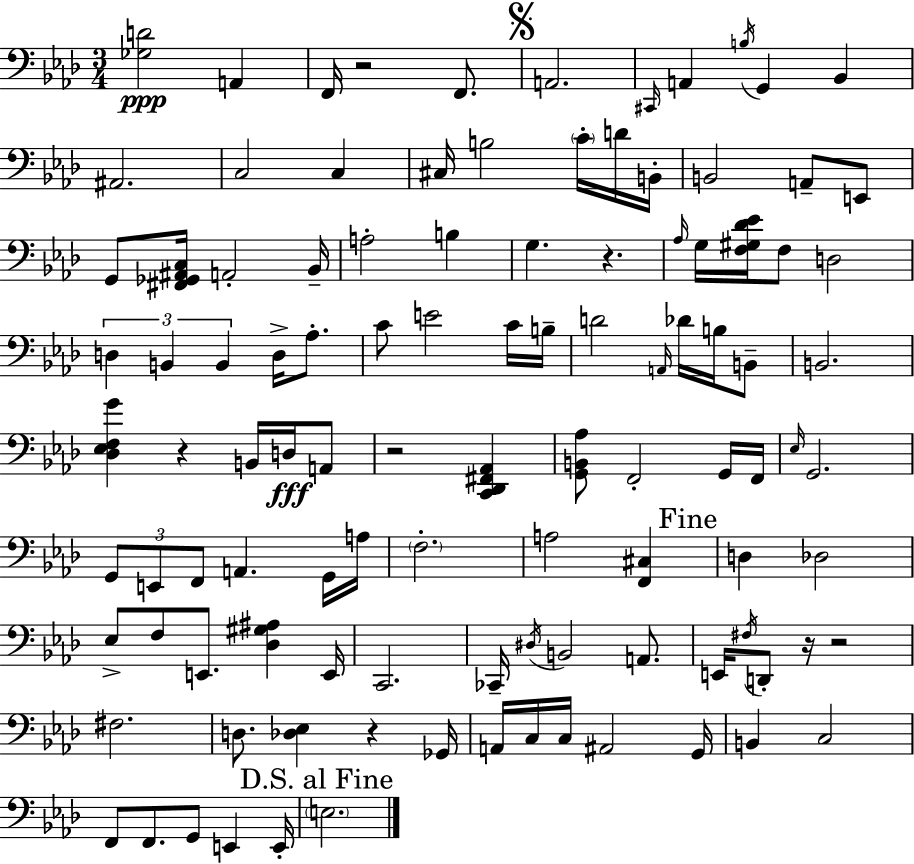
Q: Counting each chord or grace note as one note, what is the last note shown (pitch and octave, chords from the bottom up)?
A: E3